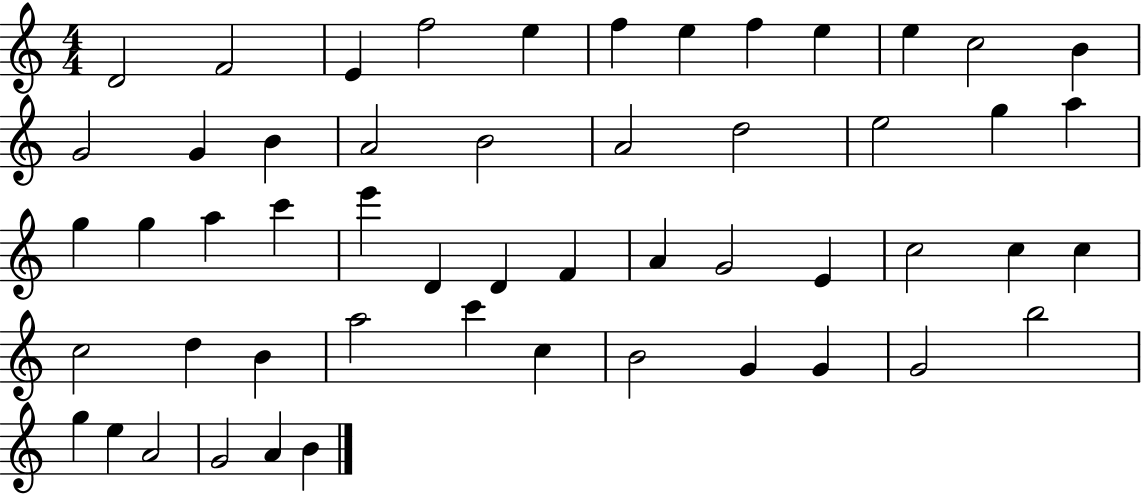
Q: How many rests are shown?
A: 0